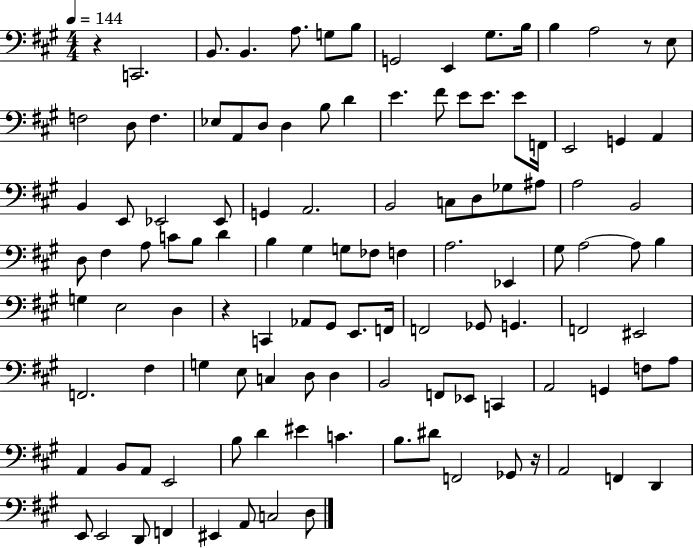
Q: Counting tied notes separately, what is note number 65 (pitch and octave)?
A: C2